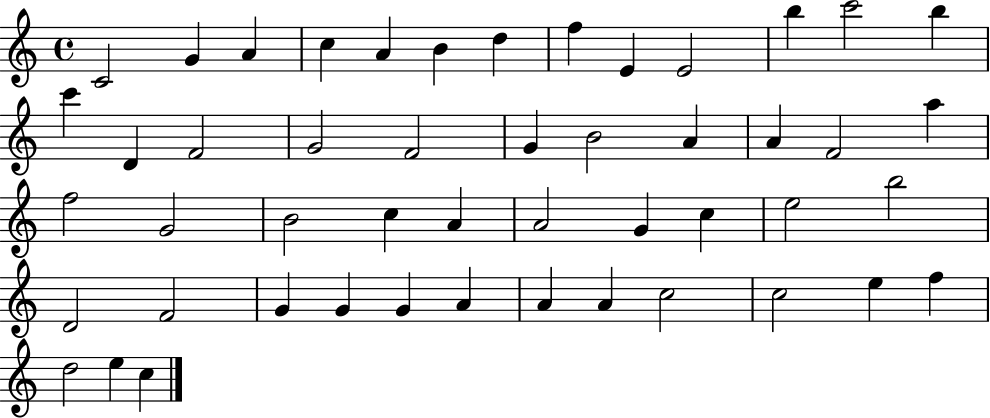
X:1
T:
M:C
L:1/8
K:C
C4 G2 A2 | c2 A2 B2 d2 | f2 E2 E4 | b2 c'4 b2 |
c'2 D2 F4 | G4 F4 | G2 B4 A2 | A2 F4 a2 |
f4 G4 | B4 c2 A2 | A4 G2 c2 | e4 b4 |
D4 F4 | G2 G2 G2 A2 | A2 A2 c4 | c4 e2 f2 |
d4 e2 c2 |]